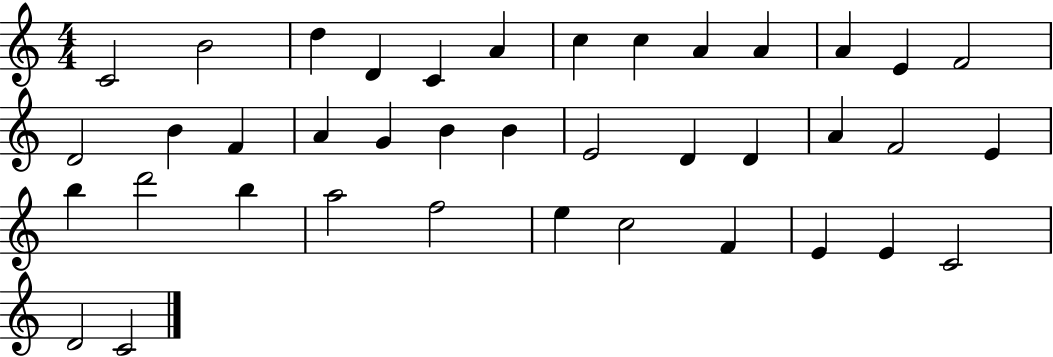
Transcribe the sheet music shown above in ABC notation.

X:1
T:
M:4/4
L:1/8
K:C
C4 B4 | d2 D2 C2 A2 | c2 c2 A2 A2 | A2 E2 F4 |
D4 B2 F2 | A2 G2 B2 B2 | E4 D2 D2 | A2 F4 E2 |
b2 d'4 b2 | a4 f4 | e2 c4 F2 | E2 E2 C4 |
D4 C4 |]